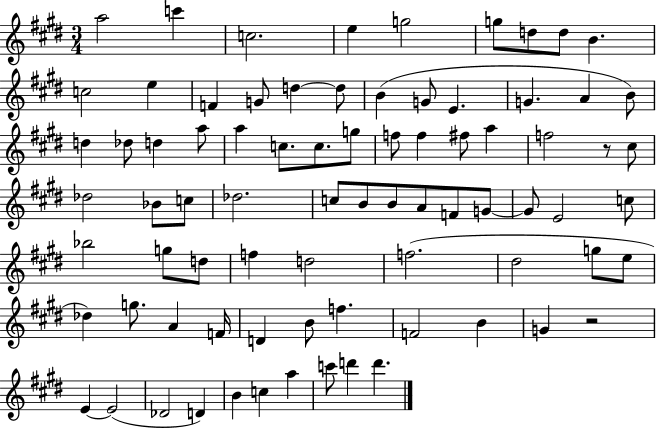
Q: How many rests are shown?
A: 2